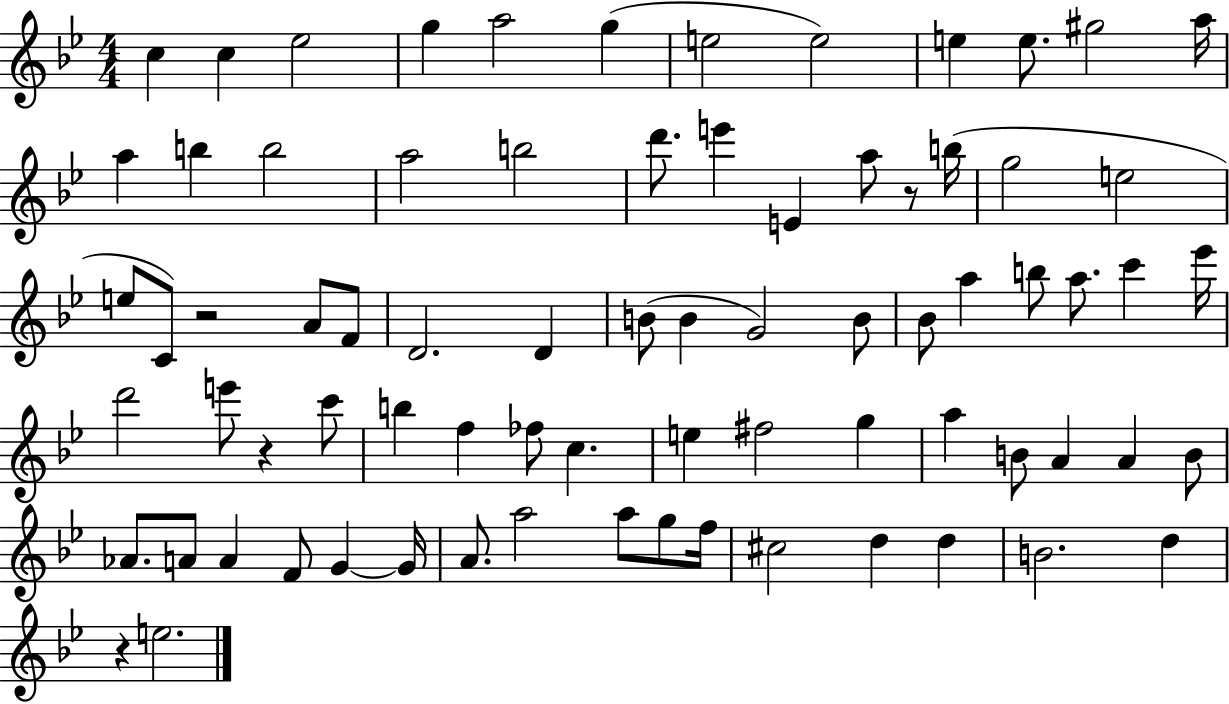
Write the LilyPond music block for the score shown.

{
  \clef treble
  \numericTimeSignature
  \time 4/4
  \key bes \major
  c''4 c''4 ees''2 | g''4 a''2 g''4( | e''2 e''2) | e''4 e''8. gis''2 a''16 | \break a''4 b''4 b''2 | a''2 b''2 | d'''8. e'''4 e'4 a''8 r8 b''16( | g''2 e''2 | \break e''8 c'8) r2 a'8 f'8 | d'2. d'4 | b'8( b'4 g'2) b'8 | bes'8 a''4 b''8 a''8. c'''4 ees'''16 | \break d'''2 e'''8 r4 c'''8 | b''4 f''4 fes''8 c''4. | e''4 fis''2 g''4 | a''4 b'8 a'4 a'4 b'8 | \break aes'8. a'8 a'4 f'8 g'4~ g'16 | a'8. a''2 a''8 g''8 f''16 | cis''2 d''4 d''4 | b'2. d''4 | \break r4 e''2. | \bar "|."
}